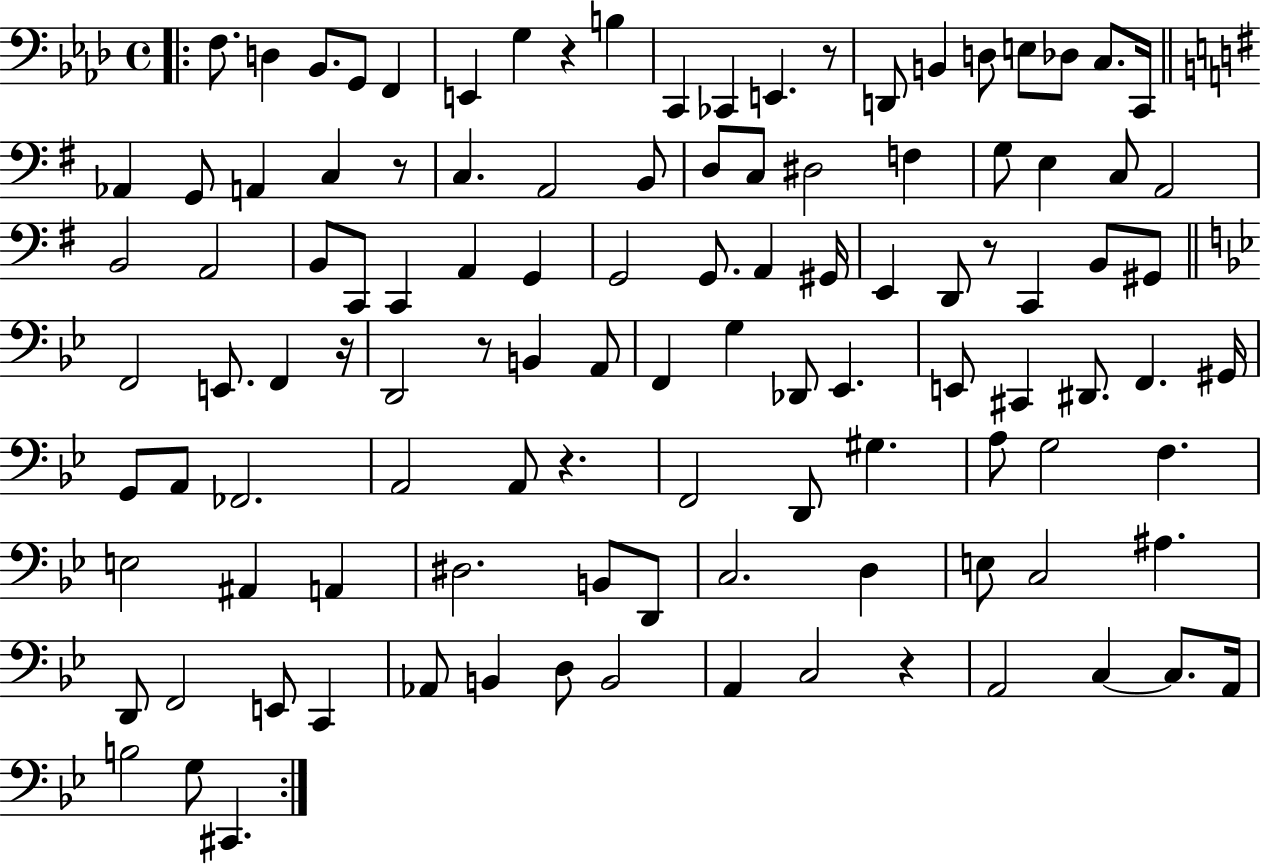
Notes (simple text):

F3/e. D3/q Bb2/e. G2/e F2/q E2/q G3/q R/q B3/q C2/q Cb2/q E2/q. R/e D2/e B2/q D3/e E3/e Db3/e C3/e. C2/s Ab2/q G2/e A2/q C3/q R/e C3/q. A2/h B2/e D3/e C3/e D#3/h F3/q G3/e E3/q C3/e A2/h B2/h A2/h B2/e C2/e C2/q A2/q G2/q G2/h G2/e. A2/q G#2/s E2/q D2/e R/e C2/q B2/e G#2/e F2/h E2/e. F2/q R/s D2/h R/e B2/q A2/e F2/q G3/q Db2/e Eb2/q. E2/e C#2/q D#2/e. F2/q. G#2/s G2/e A2/e Fb2/h. A2/h A2/e R/q. F2/h D2/e G#3/q. A3/e G3/h F3/q. E3/h A#2/q A2/q D#3/h. B2/e D2/e C3/h. D3/q E3/e C3/h A#3/q. D2/e F2/h E2/e C2/q Ab2/e B2/q D3/e B2/h A2/q C3/h R/q A2/h C3/q C3/e. A2/s B3/h G3/e C#2/q.